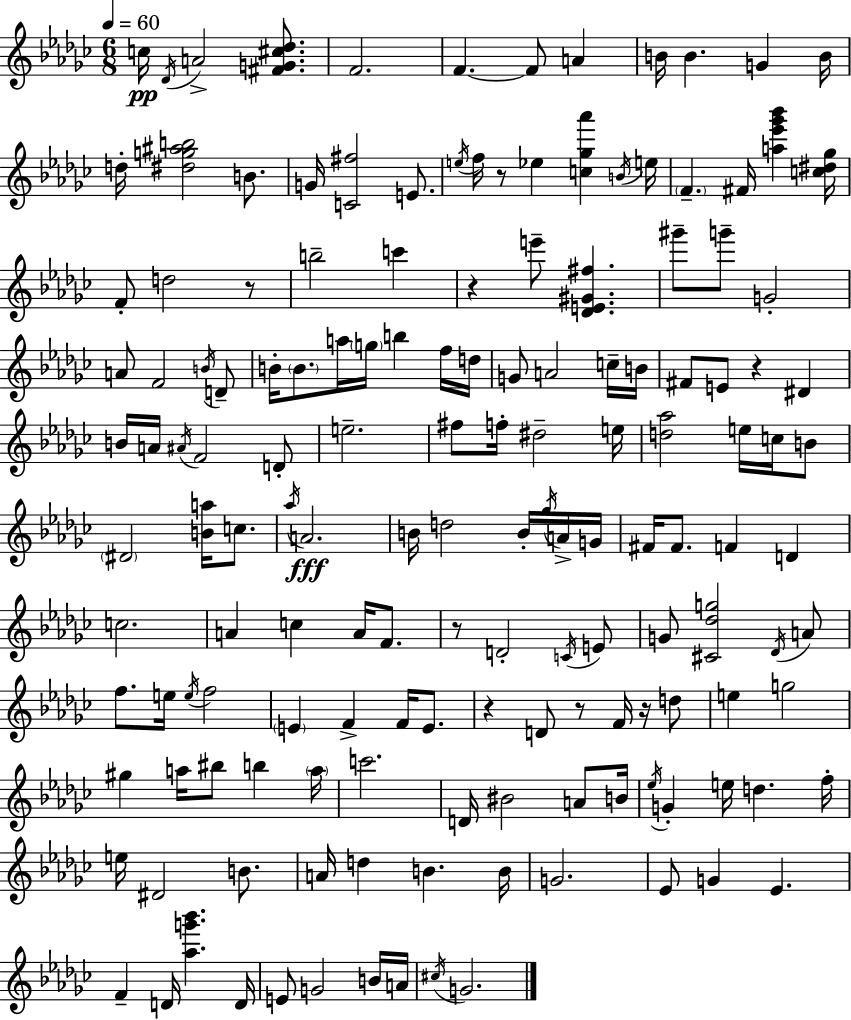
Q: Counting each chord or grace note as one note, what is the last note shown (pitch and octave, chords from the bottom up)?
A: G4